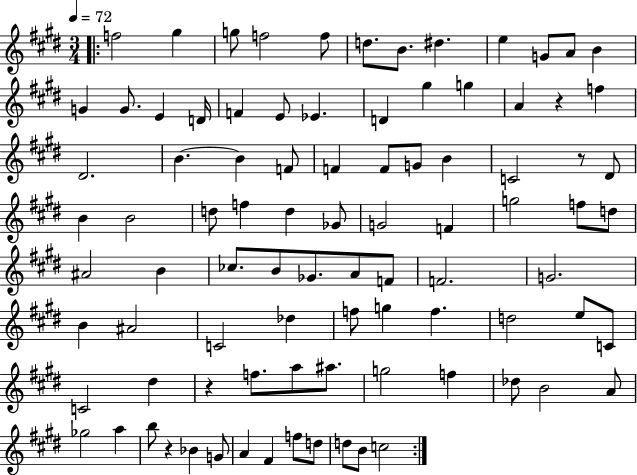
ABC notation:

X:1
T:
M:3/4
L:1/8
Q:1/4=72
K:E
|: =f4 g2 | =g =f4 =f | =d3/2 B3/2 ^d3 | e2 =G A B2 |
=G2 =G3/2 E2 =D/2 | =F2 E _E3 | =D2 g2 =g2 | A2 z2 =f2 |
D6 | B3- B2 =F | =F2 =F =G B2 | =C4 z D |
B2 B4 | =d =f2 =d2 _G | =G4 =F2 | =g4 =f =d |
^A4 B2 | _c3/2 B _G3/2 A =F | =F6 | =G6 |
B2 ^A4 | =C4 _d2 | =f =g2 =f3 | =d4 e =C |
=C4 d2 | z2 =f3/2 a ^a3/2 | =g4 =f2 | _d B4 A |
_g4 a2 | b z2 _B2 =G | A2 F2 =f =d | =d B =c4 :|